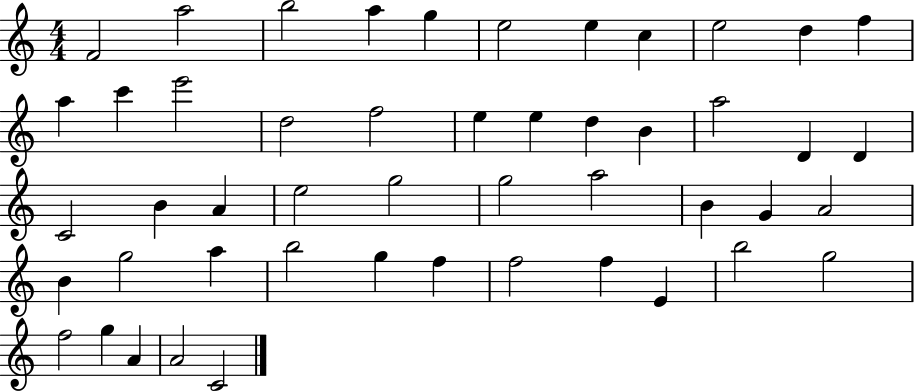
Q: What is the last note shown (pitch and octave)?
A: C4